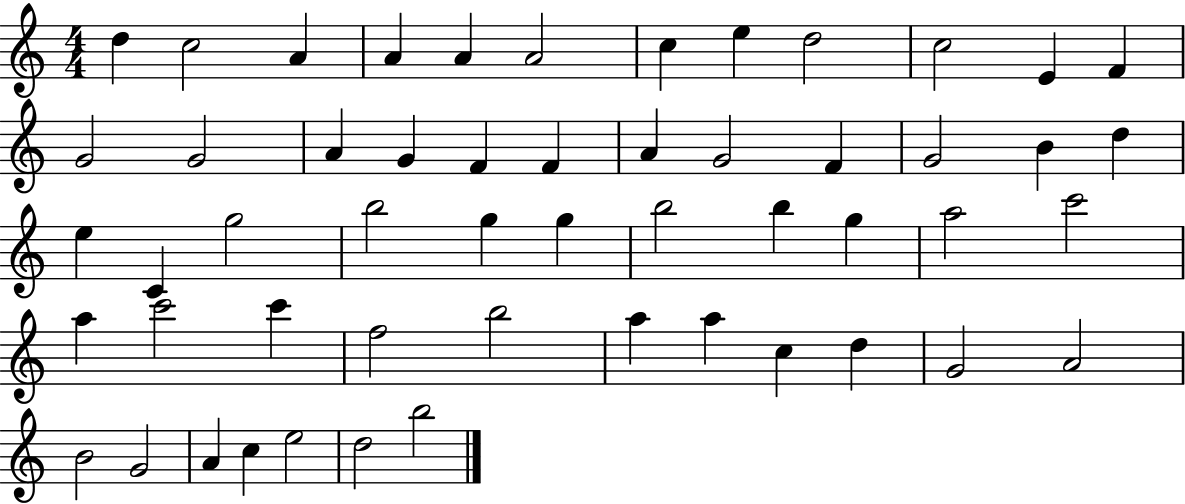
D5/q C5/h A4/q A4/q A4/q A4/h C5/q E5/q D5/h C5/h E4/q F4/q G4/h G4/h A4/q G4/q F4/q F4/q A4/q G4/h F4/q G4/h B4/q D5/q E5/q C4/q G5/h B5/h G5/q G5/q B5/h B5/q G5/q A5/h C6/h A5/q C6/h C6/q F5/h B5/h A5/q A5/q C5/q D5/q G4/h A4/h B4/h G4/h A4/q C5/q E5/h D5/h B5/h